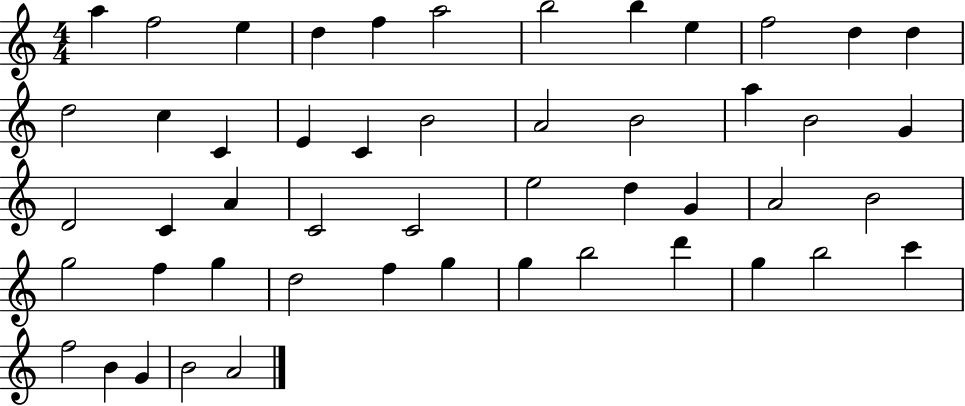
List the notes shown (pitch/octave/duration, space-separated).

A5/q F5/h E5/q D5/q F5/q A5/h B5/h B5/q E5/q F5/h D5/q D5/q D5/h C5/q C4/q E4/q C4/q B4/h A4/h B4/h A5/q B4/h G4/q D4/h C4/q A4/q C4/h C4/h E5/h D5/q G4/q A4/h B4/h G5/h F5/q G5/q D5/h F5/q G5/q G5/q B5/h D6/q G5/q B5/h C6/q F5/h B4/q G4/q B4/h A4/h